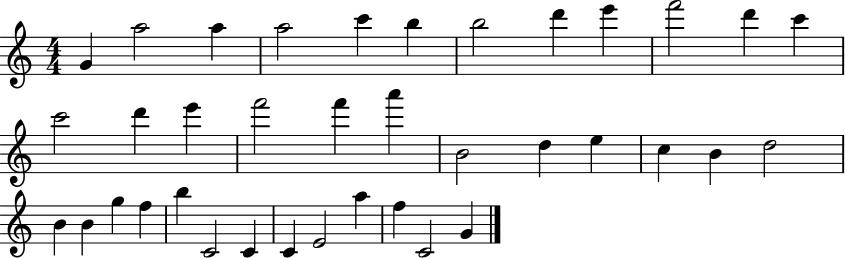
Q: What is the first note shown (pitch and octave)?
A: G4